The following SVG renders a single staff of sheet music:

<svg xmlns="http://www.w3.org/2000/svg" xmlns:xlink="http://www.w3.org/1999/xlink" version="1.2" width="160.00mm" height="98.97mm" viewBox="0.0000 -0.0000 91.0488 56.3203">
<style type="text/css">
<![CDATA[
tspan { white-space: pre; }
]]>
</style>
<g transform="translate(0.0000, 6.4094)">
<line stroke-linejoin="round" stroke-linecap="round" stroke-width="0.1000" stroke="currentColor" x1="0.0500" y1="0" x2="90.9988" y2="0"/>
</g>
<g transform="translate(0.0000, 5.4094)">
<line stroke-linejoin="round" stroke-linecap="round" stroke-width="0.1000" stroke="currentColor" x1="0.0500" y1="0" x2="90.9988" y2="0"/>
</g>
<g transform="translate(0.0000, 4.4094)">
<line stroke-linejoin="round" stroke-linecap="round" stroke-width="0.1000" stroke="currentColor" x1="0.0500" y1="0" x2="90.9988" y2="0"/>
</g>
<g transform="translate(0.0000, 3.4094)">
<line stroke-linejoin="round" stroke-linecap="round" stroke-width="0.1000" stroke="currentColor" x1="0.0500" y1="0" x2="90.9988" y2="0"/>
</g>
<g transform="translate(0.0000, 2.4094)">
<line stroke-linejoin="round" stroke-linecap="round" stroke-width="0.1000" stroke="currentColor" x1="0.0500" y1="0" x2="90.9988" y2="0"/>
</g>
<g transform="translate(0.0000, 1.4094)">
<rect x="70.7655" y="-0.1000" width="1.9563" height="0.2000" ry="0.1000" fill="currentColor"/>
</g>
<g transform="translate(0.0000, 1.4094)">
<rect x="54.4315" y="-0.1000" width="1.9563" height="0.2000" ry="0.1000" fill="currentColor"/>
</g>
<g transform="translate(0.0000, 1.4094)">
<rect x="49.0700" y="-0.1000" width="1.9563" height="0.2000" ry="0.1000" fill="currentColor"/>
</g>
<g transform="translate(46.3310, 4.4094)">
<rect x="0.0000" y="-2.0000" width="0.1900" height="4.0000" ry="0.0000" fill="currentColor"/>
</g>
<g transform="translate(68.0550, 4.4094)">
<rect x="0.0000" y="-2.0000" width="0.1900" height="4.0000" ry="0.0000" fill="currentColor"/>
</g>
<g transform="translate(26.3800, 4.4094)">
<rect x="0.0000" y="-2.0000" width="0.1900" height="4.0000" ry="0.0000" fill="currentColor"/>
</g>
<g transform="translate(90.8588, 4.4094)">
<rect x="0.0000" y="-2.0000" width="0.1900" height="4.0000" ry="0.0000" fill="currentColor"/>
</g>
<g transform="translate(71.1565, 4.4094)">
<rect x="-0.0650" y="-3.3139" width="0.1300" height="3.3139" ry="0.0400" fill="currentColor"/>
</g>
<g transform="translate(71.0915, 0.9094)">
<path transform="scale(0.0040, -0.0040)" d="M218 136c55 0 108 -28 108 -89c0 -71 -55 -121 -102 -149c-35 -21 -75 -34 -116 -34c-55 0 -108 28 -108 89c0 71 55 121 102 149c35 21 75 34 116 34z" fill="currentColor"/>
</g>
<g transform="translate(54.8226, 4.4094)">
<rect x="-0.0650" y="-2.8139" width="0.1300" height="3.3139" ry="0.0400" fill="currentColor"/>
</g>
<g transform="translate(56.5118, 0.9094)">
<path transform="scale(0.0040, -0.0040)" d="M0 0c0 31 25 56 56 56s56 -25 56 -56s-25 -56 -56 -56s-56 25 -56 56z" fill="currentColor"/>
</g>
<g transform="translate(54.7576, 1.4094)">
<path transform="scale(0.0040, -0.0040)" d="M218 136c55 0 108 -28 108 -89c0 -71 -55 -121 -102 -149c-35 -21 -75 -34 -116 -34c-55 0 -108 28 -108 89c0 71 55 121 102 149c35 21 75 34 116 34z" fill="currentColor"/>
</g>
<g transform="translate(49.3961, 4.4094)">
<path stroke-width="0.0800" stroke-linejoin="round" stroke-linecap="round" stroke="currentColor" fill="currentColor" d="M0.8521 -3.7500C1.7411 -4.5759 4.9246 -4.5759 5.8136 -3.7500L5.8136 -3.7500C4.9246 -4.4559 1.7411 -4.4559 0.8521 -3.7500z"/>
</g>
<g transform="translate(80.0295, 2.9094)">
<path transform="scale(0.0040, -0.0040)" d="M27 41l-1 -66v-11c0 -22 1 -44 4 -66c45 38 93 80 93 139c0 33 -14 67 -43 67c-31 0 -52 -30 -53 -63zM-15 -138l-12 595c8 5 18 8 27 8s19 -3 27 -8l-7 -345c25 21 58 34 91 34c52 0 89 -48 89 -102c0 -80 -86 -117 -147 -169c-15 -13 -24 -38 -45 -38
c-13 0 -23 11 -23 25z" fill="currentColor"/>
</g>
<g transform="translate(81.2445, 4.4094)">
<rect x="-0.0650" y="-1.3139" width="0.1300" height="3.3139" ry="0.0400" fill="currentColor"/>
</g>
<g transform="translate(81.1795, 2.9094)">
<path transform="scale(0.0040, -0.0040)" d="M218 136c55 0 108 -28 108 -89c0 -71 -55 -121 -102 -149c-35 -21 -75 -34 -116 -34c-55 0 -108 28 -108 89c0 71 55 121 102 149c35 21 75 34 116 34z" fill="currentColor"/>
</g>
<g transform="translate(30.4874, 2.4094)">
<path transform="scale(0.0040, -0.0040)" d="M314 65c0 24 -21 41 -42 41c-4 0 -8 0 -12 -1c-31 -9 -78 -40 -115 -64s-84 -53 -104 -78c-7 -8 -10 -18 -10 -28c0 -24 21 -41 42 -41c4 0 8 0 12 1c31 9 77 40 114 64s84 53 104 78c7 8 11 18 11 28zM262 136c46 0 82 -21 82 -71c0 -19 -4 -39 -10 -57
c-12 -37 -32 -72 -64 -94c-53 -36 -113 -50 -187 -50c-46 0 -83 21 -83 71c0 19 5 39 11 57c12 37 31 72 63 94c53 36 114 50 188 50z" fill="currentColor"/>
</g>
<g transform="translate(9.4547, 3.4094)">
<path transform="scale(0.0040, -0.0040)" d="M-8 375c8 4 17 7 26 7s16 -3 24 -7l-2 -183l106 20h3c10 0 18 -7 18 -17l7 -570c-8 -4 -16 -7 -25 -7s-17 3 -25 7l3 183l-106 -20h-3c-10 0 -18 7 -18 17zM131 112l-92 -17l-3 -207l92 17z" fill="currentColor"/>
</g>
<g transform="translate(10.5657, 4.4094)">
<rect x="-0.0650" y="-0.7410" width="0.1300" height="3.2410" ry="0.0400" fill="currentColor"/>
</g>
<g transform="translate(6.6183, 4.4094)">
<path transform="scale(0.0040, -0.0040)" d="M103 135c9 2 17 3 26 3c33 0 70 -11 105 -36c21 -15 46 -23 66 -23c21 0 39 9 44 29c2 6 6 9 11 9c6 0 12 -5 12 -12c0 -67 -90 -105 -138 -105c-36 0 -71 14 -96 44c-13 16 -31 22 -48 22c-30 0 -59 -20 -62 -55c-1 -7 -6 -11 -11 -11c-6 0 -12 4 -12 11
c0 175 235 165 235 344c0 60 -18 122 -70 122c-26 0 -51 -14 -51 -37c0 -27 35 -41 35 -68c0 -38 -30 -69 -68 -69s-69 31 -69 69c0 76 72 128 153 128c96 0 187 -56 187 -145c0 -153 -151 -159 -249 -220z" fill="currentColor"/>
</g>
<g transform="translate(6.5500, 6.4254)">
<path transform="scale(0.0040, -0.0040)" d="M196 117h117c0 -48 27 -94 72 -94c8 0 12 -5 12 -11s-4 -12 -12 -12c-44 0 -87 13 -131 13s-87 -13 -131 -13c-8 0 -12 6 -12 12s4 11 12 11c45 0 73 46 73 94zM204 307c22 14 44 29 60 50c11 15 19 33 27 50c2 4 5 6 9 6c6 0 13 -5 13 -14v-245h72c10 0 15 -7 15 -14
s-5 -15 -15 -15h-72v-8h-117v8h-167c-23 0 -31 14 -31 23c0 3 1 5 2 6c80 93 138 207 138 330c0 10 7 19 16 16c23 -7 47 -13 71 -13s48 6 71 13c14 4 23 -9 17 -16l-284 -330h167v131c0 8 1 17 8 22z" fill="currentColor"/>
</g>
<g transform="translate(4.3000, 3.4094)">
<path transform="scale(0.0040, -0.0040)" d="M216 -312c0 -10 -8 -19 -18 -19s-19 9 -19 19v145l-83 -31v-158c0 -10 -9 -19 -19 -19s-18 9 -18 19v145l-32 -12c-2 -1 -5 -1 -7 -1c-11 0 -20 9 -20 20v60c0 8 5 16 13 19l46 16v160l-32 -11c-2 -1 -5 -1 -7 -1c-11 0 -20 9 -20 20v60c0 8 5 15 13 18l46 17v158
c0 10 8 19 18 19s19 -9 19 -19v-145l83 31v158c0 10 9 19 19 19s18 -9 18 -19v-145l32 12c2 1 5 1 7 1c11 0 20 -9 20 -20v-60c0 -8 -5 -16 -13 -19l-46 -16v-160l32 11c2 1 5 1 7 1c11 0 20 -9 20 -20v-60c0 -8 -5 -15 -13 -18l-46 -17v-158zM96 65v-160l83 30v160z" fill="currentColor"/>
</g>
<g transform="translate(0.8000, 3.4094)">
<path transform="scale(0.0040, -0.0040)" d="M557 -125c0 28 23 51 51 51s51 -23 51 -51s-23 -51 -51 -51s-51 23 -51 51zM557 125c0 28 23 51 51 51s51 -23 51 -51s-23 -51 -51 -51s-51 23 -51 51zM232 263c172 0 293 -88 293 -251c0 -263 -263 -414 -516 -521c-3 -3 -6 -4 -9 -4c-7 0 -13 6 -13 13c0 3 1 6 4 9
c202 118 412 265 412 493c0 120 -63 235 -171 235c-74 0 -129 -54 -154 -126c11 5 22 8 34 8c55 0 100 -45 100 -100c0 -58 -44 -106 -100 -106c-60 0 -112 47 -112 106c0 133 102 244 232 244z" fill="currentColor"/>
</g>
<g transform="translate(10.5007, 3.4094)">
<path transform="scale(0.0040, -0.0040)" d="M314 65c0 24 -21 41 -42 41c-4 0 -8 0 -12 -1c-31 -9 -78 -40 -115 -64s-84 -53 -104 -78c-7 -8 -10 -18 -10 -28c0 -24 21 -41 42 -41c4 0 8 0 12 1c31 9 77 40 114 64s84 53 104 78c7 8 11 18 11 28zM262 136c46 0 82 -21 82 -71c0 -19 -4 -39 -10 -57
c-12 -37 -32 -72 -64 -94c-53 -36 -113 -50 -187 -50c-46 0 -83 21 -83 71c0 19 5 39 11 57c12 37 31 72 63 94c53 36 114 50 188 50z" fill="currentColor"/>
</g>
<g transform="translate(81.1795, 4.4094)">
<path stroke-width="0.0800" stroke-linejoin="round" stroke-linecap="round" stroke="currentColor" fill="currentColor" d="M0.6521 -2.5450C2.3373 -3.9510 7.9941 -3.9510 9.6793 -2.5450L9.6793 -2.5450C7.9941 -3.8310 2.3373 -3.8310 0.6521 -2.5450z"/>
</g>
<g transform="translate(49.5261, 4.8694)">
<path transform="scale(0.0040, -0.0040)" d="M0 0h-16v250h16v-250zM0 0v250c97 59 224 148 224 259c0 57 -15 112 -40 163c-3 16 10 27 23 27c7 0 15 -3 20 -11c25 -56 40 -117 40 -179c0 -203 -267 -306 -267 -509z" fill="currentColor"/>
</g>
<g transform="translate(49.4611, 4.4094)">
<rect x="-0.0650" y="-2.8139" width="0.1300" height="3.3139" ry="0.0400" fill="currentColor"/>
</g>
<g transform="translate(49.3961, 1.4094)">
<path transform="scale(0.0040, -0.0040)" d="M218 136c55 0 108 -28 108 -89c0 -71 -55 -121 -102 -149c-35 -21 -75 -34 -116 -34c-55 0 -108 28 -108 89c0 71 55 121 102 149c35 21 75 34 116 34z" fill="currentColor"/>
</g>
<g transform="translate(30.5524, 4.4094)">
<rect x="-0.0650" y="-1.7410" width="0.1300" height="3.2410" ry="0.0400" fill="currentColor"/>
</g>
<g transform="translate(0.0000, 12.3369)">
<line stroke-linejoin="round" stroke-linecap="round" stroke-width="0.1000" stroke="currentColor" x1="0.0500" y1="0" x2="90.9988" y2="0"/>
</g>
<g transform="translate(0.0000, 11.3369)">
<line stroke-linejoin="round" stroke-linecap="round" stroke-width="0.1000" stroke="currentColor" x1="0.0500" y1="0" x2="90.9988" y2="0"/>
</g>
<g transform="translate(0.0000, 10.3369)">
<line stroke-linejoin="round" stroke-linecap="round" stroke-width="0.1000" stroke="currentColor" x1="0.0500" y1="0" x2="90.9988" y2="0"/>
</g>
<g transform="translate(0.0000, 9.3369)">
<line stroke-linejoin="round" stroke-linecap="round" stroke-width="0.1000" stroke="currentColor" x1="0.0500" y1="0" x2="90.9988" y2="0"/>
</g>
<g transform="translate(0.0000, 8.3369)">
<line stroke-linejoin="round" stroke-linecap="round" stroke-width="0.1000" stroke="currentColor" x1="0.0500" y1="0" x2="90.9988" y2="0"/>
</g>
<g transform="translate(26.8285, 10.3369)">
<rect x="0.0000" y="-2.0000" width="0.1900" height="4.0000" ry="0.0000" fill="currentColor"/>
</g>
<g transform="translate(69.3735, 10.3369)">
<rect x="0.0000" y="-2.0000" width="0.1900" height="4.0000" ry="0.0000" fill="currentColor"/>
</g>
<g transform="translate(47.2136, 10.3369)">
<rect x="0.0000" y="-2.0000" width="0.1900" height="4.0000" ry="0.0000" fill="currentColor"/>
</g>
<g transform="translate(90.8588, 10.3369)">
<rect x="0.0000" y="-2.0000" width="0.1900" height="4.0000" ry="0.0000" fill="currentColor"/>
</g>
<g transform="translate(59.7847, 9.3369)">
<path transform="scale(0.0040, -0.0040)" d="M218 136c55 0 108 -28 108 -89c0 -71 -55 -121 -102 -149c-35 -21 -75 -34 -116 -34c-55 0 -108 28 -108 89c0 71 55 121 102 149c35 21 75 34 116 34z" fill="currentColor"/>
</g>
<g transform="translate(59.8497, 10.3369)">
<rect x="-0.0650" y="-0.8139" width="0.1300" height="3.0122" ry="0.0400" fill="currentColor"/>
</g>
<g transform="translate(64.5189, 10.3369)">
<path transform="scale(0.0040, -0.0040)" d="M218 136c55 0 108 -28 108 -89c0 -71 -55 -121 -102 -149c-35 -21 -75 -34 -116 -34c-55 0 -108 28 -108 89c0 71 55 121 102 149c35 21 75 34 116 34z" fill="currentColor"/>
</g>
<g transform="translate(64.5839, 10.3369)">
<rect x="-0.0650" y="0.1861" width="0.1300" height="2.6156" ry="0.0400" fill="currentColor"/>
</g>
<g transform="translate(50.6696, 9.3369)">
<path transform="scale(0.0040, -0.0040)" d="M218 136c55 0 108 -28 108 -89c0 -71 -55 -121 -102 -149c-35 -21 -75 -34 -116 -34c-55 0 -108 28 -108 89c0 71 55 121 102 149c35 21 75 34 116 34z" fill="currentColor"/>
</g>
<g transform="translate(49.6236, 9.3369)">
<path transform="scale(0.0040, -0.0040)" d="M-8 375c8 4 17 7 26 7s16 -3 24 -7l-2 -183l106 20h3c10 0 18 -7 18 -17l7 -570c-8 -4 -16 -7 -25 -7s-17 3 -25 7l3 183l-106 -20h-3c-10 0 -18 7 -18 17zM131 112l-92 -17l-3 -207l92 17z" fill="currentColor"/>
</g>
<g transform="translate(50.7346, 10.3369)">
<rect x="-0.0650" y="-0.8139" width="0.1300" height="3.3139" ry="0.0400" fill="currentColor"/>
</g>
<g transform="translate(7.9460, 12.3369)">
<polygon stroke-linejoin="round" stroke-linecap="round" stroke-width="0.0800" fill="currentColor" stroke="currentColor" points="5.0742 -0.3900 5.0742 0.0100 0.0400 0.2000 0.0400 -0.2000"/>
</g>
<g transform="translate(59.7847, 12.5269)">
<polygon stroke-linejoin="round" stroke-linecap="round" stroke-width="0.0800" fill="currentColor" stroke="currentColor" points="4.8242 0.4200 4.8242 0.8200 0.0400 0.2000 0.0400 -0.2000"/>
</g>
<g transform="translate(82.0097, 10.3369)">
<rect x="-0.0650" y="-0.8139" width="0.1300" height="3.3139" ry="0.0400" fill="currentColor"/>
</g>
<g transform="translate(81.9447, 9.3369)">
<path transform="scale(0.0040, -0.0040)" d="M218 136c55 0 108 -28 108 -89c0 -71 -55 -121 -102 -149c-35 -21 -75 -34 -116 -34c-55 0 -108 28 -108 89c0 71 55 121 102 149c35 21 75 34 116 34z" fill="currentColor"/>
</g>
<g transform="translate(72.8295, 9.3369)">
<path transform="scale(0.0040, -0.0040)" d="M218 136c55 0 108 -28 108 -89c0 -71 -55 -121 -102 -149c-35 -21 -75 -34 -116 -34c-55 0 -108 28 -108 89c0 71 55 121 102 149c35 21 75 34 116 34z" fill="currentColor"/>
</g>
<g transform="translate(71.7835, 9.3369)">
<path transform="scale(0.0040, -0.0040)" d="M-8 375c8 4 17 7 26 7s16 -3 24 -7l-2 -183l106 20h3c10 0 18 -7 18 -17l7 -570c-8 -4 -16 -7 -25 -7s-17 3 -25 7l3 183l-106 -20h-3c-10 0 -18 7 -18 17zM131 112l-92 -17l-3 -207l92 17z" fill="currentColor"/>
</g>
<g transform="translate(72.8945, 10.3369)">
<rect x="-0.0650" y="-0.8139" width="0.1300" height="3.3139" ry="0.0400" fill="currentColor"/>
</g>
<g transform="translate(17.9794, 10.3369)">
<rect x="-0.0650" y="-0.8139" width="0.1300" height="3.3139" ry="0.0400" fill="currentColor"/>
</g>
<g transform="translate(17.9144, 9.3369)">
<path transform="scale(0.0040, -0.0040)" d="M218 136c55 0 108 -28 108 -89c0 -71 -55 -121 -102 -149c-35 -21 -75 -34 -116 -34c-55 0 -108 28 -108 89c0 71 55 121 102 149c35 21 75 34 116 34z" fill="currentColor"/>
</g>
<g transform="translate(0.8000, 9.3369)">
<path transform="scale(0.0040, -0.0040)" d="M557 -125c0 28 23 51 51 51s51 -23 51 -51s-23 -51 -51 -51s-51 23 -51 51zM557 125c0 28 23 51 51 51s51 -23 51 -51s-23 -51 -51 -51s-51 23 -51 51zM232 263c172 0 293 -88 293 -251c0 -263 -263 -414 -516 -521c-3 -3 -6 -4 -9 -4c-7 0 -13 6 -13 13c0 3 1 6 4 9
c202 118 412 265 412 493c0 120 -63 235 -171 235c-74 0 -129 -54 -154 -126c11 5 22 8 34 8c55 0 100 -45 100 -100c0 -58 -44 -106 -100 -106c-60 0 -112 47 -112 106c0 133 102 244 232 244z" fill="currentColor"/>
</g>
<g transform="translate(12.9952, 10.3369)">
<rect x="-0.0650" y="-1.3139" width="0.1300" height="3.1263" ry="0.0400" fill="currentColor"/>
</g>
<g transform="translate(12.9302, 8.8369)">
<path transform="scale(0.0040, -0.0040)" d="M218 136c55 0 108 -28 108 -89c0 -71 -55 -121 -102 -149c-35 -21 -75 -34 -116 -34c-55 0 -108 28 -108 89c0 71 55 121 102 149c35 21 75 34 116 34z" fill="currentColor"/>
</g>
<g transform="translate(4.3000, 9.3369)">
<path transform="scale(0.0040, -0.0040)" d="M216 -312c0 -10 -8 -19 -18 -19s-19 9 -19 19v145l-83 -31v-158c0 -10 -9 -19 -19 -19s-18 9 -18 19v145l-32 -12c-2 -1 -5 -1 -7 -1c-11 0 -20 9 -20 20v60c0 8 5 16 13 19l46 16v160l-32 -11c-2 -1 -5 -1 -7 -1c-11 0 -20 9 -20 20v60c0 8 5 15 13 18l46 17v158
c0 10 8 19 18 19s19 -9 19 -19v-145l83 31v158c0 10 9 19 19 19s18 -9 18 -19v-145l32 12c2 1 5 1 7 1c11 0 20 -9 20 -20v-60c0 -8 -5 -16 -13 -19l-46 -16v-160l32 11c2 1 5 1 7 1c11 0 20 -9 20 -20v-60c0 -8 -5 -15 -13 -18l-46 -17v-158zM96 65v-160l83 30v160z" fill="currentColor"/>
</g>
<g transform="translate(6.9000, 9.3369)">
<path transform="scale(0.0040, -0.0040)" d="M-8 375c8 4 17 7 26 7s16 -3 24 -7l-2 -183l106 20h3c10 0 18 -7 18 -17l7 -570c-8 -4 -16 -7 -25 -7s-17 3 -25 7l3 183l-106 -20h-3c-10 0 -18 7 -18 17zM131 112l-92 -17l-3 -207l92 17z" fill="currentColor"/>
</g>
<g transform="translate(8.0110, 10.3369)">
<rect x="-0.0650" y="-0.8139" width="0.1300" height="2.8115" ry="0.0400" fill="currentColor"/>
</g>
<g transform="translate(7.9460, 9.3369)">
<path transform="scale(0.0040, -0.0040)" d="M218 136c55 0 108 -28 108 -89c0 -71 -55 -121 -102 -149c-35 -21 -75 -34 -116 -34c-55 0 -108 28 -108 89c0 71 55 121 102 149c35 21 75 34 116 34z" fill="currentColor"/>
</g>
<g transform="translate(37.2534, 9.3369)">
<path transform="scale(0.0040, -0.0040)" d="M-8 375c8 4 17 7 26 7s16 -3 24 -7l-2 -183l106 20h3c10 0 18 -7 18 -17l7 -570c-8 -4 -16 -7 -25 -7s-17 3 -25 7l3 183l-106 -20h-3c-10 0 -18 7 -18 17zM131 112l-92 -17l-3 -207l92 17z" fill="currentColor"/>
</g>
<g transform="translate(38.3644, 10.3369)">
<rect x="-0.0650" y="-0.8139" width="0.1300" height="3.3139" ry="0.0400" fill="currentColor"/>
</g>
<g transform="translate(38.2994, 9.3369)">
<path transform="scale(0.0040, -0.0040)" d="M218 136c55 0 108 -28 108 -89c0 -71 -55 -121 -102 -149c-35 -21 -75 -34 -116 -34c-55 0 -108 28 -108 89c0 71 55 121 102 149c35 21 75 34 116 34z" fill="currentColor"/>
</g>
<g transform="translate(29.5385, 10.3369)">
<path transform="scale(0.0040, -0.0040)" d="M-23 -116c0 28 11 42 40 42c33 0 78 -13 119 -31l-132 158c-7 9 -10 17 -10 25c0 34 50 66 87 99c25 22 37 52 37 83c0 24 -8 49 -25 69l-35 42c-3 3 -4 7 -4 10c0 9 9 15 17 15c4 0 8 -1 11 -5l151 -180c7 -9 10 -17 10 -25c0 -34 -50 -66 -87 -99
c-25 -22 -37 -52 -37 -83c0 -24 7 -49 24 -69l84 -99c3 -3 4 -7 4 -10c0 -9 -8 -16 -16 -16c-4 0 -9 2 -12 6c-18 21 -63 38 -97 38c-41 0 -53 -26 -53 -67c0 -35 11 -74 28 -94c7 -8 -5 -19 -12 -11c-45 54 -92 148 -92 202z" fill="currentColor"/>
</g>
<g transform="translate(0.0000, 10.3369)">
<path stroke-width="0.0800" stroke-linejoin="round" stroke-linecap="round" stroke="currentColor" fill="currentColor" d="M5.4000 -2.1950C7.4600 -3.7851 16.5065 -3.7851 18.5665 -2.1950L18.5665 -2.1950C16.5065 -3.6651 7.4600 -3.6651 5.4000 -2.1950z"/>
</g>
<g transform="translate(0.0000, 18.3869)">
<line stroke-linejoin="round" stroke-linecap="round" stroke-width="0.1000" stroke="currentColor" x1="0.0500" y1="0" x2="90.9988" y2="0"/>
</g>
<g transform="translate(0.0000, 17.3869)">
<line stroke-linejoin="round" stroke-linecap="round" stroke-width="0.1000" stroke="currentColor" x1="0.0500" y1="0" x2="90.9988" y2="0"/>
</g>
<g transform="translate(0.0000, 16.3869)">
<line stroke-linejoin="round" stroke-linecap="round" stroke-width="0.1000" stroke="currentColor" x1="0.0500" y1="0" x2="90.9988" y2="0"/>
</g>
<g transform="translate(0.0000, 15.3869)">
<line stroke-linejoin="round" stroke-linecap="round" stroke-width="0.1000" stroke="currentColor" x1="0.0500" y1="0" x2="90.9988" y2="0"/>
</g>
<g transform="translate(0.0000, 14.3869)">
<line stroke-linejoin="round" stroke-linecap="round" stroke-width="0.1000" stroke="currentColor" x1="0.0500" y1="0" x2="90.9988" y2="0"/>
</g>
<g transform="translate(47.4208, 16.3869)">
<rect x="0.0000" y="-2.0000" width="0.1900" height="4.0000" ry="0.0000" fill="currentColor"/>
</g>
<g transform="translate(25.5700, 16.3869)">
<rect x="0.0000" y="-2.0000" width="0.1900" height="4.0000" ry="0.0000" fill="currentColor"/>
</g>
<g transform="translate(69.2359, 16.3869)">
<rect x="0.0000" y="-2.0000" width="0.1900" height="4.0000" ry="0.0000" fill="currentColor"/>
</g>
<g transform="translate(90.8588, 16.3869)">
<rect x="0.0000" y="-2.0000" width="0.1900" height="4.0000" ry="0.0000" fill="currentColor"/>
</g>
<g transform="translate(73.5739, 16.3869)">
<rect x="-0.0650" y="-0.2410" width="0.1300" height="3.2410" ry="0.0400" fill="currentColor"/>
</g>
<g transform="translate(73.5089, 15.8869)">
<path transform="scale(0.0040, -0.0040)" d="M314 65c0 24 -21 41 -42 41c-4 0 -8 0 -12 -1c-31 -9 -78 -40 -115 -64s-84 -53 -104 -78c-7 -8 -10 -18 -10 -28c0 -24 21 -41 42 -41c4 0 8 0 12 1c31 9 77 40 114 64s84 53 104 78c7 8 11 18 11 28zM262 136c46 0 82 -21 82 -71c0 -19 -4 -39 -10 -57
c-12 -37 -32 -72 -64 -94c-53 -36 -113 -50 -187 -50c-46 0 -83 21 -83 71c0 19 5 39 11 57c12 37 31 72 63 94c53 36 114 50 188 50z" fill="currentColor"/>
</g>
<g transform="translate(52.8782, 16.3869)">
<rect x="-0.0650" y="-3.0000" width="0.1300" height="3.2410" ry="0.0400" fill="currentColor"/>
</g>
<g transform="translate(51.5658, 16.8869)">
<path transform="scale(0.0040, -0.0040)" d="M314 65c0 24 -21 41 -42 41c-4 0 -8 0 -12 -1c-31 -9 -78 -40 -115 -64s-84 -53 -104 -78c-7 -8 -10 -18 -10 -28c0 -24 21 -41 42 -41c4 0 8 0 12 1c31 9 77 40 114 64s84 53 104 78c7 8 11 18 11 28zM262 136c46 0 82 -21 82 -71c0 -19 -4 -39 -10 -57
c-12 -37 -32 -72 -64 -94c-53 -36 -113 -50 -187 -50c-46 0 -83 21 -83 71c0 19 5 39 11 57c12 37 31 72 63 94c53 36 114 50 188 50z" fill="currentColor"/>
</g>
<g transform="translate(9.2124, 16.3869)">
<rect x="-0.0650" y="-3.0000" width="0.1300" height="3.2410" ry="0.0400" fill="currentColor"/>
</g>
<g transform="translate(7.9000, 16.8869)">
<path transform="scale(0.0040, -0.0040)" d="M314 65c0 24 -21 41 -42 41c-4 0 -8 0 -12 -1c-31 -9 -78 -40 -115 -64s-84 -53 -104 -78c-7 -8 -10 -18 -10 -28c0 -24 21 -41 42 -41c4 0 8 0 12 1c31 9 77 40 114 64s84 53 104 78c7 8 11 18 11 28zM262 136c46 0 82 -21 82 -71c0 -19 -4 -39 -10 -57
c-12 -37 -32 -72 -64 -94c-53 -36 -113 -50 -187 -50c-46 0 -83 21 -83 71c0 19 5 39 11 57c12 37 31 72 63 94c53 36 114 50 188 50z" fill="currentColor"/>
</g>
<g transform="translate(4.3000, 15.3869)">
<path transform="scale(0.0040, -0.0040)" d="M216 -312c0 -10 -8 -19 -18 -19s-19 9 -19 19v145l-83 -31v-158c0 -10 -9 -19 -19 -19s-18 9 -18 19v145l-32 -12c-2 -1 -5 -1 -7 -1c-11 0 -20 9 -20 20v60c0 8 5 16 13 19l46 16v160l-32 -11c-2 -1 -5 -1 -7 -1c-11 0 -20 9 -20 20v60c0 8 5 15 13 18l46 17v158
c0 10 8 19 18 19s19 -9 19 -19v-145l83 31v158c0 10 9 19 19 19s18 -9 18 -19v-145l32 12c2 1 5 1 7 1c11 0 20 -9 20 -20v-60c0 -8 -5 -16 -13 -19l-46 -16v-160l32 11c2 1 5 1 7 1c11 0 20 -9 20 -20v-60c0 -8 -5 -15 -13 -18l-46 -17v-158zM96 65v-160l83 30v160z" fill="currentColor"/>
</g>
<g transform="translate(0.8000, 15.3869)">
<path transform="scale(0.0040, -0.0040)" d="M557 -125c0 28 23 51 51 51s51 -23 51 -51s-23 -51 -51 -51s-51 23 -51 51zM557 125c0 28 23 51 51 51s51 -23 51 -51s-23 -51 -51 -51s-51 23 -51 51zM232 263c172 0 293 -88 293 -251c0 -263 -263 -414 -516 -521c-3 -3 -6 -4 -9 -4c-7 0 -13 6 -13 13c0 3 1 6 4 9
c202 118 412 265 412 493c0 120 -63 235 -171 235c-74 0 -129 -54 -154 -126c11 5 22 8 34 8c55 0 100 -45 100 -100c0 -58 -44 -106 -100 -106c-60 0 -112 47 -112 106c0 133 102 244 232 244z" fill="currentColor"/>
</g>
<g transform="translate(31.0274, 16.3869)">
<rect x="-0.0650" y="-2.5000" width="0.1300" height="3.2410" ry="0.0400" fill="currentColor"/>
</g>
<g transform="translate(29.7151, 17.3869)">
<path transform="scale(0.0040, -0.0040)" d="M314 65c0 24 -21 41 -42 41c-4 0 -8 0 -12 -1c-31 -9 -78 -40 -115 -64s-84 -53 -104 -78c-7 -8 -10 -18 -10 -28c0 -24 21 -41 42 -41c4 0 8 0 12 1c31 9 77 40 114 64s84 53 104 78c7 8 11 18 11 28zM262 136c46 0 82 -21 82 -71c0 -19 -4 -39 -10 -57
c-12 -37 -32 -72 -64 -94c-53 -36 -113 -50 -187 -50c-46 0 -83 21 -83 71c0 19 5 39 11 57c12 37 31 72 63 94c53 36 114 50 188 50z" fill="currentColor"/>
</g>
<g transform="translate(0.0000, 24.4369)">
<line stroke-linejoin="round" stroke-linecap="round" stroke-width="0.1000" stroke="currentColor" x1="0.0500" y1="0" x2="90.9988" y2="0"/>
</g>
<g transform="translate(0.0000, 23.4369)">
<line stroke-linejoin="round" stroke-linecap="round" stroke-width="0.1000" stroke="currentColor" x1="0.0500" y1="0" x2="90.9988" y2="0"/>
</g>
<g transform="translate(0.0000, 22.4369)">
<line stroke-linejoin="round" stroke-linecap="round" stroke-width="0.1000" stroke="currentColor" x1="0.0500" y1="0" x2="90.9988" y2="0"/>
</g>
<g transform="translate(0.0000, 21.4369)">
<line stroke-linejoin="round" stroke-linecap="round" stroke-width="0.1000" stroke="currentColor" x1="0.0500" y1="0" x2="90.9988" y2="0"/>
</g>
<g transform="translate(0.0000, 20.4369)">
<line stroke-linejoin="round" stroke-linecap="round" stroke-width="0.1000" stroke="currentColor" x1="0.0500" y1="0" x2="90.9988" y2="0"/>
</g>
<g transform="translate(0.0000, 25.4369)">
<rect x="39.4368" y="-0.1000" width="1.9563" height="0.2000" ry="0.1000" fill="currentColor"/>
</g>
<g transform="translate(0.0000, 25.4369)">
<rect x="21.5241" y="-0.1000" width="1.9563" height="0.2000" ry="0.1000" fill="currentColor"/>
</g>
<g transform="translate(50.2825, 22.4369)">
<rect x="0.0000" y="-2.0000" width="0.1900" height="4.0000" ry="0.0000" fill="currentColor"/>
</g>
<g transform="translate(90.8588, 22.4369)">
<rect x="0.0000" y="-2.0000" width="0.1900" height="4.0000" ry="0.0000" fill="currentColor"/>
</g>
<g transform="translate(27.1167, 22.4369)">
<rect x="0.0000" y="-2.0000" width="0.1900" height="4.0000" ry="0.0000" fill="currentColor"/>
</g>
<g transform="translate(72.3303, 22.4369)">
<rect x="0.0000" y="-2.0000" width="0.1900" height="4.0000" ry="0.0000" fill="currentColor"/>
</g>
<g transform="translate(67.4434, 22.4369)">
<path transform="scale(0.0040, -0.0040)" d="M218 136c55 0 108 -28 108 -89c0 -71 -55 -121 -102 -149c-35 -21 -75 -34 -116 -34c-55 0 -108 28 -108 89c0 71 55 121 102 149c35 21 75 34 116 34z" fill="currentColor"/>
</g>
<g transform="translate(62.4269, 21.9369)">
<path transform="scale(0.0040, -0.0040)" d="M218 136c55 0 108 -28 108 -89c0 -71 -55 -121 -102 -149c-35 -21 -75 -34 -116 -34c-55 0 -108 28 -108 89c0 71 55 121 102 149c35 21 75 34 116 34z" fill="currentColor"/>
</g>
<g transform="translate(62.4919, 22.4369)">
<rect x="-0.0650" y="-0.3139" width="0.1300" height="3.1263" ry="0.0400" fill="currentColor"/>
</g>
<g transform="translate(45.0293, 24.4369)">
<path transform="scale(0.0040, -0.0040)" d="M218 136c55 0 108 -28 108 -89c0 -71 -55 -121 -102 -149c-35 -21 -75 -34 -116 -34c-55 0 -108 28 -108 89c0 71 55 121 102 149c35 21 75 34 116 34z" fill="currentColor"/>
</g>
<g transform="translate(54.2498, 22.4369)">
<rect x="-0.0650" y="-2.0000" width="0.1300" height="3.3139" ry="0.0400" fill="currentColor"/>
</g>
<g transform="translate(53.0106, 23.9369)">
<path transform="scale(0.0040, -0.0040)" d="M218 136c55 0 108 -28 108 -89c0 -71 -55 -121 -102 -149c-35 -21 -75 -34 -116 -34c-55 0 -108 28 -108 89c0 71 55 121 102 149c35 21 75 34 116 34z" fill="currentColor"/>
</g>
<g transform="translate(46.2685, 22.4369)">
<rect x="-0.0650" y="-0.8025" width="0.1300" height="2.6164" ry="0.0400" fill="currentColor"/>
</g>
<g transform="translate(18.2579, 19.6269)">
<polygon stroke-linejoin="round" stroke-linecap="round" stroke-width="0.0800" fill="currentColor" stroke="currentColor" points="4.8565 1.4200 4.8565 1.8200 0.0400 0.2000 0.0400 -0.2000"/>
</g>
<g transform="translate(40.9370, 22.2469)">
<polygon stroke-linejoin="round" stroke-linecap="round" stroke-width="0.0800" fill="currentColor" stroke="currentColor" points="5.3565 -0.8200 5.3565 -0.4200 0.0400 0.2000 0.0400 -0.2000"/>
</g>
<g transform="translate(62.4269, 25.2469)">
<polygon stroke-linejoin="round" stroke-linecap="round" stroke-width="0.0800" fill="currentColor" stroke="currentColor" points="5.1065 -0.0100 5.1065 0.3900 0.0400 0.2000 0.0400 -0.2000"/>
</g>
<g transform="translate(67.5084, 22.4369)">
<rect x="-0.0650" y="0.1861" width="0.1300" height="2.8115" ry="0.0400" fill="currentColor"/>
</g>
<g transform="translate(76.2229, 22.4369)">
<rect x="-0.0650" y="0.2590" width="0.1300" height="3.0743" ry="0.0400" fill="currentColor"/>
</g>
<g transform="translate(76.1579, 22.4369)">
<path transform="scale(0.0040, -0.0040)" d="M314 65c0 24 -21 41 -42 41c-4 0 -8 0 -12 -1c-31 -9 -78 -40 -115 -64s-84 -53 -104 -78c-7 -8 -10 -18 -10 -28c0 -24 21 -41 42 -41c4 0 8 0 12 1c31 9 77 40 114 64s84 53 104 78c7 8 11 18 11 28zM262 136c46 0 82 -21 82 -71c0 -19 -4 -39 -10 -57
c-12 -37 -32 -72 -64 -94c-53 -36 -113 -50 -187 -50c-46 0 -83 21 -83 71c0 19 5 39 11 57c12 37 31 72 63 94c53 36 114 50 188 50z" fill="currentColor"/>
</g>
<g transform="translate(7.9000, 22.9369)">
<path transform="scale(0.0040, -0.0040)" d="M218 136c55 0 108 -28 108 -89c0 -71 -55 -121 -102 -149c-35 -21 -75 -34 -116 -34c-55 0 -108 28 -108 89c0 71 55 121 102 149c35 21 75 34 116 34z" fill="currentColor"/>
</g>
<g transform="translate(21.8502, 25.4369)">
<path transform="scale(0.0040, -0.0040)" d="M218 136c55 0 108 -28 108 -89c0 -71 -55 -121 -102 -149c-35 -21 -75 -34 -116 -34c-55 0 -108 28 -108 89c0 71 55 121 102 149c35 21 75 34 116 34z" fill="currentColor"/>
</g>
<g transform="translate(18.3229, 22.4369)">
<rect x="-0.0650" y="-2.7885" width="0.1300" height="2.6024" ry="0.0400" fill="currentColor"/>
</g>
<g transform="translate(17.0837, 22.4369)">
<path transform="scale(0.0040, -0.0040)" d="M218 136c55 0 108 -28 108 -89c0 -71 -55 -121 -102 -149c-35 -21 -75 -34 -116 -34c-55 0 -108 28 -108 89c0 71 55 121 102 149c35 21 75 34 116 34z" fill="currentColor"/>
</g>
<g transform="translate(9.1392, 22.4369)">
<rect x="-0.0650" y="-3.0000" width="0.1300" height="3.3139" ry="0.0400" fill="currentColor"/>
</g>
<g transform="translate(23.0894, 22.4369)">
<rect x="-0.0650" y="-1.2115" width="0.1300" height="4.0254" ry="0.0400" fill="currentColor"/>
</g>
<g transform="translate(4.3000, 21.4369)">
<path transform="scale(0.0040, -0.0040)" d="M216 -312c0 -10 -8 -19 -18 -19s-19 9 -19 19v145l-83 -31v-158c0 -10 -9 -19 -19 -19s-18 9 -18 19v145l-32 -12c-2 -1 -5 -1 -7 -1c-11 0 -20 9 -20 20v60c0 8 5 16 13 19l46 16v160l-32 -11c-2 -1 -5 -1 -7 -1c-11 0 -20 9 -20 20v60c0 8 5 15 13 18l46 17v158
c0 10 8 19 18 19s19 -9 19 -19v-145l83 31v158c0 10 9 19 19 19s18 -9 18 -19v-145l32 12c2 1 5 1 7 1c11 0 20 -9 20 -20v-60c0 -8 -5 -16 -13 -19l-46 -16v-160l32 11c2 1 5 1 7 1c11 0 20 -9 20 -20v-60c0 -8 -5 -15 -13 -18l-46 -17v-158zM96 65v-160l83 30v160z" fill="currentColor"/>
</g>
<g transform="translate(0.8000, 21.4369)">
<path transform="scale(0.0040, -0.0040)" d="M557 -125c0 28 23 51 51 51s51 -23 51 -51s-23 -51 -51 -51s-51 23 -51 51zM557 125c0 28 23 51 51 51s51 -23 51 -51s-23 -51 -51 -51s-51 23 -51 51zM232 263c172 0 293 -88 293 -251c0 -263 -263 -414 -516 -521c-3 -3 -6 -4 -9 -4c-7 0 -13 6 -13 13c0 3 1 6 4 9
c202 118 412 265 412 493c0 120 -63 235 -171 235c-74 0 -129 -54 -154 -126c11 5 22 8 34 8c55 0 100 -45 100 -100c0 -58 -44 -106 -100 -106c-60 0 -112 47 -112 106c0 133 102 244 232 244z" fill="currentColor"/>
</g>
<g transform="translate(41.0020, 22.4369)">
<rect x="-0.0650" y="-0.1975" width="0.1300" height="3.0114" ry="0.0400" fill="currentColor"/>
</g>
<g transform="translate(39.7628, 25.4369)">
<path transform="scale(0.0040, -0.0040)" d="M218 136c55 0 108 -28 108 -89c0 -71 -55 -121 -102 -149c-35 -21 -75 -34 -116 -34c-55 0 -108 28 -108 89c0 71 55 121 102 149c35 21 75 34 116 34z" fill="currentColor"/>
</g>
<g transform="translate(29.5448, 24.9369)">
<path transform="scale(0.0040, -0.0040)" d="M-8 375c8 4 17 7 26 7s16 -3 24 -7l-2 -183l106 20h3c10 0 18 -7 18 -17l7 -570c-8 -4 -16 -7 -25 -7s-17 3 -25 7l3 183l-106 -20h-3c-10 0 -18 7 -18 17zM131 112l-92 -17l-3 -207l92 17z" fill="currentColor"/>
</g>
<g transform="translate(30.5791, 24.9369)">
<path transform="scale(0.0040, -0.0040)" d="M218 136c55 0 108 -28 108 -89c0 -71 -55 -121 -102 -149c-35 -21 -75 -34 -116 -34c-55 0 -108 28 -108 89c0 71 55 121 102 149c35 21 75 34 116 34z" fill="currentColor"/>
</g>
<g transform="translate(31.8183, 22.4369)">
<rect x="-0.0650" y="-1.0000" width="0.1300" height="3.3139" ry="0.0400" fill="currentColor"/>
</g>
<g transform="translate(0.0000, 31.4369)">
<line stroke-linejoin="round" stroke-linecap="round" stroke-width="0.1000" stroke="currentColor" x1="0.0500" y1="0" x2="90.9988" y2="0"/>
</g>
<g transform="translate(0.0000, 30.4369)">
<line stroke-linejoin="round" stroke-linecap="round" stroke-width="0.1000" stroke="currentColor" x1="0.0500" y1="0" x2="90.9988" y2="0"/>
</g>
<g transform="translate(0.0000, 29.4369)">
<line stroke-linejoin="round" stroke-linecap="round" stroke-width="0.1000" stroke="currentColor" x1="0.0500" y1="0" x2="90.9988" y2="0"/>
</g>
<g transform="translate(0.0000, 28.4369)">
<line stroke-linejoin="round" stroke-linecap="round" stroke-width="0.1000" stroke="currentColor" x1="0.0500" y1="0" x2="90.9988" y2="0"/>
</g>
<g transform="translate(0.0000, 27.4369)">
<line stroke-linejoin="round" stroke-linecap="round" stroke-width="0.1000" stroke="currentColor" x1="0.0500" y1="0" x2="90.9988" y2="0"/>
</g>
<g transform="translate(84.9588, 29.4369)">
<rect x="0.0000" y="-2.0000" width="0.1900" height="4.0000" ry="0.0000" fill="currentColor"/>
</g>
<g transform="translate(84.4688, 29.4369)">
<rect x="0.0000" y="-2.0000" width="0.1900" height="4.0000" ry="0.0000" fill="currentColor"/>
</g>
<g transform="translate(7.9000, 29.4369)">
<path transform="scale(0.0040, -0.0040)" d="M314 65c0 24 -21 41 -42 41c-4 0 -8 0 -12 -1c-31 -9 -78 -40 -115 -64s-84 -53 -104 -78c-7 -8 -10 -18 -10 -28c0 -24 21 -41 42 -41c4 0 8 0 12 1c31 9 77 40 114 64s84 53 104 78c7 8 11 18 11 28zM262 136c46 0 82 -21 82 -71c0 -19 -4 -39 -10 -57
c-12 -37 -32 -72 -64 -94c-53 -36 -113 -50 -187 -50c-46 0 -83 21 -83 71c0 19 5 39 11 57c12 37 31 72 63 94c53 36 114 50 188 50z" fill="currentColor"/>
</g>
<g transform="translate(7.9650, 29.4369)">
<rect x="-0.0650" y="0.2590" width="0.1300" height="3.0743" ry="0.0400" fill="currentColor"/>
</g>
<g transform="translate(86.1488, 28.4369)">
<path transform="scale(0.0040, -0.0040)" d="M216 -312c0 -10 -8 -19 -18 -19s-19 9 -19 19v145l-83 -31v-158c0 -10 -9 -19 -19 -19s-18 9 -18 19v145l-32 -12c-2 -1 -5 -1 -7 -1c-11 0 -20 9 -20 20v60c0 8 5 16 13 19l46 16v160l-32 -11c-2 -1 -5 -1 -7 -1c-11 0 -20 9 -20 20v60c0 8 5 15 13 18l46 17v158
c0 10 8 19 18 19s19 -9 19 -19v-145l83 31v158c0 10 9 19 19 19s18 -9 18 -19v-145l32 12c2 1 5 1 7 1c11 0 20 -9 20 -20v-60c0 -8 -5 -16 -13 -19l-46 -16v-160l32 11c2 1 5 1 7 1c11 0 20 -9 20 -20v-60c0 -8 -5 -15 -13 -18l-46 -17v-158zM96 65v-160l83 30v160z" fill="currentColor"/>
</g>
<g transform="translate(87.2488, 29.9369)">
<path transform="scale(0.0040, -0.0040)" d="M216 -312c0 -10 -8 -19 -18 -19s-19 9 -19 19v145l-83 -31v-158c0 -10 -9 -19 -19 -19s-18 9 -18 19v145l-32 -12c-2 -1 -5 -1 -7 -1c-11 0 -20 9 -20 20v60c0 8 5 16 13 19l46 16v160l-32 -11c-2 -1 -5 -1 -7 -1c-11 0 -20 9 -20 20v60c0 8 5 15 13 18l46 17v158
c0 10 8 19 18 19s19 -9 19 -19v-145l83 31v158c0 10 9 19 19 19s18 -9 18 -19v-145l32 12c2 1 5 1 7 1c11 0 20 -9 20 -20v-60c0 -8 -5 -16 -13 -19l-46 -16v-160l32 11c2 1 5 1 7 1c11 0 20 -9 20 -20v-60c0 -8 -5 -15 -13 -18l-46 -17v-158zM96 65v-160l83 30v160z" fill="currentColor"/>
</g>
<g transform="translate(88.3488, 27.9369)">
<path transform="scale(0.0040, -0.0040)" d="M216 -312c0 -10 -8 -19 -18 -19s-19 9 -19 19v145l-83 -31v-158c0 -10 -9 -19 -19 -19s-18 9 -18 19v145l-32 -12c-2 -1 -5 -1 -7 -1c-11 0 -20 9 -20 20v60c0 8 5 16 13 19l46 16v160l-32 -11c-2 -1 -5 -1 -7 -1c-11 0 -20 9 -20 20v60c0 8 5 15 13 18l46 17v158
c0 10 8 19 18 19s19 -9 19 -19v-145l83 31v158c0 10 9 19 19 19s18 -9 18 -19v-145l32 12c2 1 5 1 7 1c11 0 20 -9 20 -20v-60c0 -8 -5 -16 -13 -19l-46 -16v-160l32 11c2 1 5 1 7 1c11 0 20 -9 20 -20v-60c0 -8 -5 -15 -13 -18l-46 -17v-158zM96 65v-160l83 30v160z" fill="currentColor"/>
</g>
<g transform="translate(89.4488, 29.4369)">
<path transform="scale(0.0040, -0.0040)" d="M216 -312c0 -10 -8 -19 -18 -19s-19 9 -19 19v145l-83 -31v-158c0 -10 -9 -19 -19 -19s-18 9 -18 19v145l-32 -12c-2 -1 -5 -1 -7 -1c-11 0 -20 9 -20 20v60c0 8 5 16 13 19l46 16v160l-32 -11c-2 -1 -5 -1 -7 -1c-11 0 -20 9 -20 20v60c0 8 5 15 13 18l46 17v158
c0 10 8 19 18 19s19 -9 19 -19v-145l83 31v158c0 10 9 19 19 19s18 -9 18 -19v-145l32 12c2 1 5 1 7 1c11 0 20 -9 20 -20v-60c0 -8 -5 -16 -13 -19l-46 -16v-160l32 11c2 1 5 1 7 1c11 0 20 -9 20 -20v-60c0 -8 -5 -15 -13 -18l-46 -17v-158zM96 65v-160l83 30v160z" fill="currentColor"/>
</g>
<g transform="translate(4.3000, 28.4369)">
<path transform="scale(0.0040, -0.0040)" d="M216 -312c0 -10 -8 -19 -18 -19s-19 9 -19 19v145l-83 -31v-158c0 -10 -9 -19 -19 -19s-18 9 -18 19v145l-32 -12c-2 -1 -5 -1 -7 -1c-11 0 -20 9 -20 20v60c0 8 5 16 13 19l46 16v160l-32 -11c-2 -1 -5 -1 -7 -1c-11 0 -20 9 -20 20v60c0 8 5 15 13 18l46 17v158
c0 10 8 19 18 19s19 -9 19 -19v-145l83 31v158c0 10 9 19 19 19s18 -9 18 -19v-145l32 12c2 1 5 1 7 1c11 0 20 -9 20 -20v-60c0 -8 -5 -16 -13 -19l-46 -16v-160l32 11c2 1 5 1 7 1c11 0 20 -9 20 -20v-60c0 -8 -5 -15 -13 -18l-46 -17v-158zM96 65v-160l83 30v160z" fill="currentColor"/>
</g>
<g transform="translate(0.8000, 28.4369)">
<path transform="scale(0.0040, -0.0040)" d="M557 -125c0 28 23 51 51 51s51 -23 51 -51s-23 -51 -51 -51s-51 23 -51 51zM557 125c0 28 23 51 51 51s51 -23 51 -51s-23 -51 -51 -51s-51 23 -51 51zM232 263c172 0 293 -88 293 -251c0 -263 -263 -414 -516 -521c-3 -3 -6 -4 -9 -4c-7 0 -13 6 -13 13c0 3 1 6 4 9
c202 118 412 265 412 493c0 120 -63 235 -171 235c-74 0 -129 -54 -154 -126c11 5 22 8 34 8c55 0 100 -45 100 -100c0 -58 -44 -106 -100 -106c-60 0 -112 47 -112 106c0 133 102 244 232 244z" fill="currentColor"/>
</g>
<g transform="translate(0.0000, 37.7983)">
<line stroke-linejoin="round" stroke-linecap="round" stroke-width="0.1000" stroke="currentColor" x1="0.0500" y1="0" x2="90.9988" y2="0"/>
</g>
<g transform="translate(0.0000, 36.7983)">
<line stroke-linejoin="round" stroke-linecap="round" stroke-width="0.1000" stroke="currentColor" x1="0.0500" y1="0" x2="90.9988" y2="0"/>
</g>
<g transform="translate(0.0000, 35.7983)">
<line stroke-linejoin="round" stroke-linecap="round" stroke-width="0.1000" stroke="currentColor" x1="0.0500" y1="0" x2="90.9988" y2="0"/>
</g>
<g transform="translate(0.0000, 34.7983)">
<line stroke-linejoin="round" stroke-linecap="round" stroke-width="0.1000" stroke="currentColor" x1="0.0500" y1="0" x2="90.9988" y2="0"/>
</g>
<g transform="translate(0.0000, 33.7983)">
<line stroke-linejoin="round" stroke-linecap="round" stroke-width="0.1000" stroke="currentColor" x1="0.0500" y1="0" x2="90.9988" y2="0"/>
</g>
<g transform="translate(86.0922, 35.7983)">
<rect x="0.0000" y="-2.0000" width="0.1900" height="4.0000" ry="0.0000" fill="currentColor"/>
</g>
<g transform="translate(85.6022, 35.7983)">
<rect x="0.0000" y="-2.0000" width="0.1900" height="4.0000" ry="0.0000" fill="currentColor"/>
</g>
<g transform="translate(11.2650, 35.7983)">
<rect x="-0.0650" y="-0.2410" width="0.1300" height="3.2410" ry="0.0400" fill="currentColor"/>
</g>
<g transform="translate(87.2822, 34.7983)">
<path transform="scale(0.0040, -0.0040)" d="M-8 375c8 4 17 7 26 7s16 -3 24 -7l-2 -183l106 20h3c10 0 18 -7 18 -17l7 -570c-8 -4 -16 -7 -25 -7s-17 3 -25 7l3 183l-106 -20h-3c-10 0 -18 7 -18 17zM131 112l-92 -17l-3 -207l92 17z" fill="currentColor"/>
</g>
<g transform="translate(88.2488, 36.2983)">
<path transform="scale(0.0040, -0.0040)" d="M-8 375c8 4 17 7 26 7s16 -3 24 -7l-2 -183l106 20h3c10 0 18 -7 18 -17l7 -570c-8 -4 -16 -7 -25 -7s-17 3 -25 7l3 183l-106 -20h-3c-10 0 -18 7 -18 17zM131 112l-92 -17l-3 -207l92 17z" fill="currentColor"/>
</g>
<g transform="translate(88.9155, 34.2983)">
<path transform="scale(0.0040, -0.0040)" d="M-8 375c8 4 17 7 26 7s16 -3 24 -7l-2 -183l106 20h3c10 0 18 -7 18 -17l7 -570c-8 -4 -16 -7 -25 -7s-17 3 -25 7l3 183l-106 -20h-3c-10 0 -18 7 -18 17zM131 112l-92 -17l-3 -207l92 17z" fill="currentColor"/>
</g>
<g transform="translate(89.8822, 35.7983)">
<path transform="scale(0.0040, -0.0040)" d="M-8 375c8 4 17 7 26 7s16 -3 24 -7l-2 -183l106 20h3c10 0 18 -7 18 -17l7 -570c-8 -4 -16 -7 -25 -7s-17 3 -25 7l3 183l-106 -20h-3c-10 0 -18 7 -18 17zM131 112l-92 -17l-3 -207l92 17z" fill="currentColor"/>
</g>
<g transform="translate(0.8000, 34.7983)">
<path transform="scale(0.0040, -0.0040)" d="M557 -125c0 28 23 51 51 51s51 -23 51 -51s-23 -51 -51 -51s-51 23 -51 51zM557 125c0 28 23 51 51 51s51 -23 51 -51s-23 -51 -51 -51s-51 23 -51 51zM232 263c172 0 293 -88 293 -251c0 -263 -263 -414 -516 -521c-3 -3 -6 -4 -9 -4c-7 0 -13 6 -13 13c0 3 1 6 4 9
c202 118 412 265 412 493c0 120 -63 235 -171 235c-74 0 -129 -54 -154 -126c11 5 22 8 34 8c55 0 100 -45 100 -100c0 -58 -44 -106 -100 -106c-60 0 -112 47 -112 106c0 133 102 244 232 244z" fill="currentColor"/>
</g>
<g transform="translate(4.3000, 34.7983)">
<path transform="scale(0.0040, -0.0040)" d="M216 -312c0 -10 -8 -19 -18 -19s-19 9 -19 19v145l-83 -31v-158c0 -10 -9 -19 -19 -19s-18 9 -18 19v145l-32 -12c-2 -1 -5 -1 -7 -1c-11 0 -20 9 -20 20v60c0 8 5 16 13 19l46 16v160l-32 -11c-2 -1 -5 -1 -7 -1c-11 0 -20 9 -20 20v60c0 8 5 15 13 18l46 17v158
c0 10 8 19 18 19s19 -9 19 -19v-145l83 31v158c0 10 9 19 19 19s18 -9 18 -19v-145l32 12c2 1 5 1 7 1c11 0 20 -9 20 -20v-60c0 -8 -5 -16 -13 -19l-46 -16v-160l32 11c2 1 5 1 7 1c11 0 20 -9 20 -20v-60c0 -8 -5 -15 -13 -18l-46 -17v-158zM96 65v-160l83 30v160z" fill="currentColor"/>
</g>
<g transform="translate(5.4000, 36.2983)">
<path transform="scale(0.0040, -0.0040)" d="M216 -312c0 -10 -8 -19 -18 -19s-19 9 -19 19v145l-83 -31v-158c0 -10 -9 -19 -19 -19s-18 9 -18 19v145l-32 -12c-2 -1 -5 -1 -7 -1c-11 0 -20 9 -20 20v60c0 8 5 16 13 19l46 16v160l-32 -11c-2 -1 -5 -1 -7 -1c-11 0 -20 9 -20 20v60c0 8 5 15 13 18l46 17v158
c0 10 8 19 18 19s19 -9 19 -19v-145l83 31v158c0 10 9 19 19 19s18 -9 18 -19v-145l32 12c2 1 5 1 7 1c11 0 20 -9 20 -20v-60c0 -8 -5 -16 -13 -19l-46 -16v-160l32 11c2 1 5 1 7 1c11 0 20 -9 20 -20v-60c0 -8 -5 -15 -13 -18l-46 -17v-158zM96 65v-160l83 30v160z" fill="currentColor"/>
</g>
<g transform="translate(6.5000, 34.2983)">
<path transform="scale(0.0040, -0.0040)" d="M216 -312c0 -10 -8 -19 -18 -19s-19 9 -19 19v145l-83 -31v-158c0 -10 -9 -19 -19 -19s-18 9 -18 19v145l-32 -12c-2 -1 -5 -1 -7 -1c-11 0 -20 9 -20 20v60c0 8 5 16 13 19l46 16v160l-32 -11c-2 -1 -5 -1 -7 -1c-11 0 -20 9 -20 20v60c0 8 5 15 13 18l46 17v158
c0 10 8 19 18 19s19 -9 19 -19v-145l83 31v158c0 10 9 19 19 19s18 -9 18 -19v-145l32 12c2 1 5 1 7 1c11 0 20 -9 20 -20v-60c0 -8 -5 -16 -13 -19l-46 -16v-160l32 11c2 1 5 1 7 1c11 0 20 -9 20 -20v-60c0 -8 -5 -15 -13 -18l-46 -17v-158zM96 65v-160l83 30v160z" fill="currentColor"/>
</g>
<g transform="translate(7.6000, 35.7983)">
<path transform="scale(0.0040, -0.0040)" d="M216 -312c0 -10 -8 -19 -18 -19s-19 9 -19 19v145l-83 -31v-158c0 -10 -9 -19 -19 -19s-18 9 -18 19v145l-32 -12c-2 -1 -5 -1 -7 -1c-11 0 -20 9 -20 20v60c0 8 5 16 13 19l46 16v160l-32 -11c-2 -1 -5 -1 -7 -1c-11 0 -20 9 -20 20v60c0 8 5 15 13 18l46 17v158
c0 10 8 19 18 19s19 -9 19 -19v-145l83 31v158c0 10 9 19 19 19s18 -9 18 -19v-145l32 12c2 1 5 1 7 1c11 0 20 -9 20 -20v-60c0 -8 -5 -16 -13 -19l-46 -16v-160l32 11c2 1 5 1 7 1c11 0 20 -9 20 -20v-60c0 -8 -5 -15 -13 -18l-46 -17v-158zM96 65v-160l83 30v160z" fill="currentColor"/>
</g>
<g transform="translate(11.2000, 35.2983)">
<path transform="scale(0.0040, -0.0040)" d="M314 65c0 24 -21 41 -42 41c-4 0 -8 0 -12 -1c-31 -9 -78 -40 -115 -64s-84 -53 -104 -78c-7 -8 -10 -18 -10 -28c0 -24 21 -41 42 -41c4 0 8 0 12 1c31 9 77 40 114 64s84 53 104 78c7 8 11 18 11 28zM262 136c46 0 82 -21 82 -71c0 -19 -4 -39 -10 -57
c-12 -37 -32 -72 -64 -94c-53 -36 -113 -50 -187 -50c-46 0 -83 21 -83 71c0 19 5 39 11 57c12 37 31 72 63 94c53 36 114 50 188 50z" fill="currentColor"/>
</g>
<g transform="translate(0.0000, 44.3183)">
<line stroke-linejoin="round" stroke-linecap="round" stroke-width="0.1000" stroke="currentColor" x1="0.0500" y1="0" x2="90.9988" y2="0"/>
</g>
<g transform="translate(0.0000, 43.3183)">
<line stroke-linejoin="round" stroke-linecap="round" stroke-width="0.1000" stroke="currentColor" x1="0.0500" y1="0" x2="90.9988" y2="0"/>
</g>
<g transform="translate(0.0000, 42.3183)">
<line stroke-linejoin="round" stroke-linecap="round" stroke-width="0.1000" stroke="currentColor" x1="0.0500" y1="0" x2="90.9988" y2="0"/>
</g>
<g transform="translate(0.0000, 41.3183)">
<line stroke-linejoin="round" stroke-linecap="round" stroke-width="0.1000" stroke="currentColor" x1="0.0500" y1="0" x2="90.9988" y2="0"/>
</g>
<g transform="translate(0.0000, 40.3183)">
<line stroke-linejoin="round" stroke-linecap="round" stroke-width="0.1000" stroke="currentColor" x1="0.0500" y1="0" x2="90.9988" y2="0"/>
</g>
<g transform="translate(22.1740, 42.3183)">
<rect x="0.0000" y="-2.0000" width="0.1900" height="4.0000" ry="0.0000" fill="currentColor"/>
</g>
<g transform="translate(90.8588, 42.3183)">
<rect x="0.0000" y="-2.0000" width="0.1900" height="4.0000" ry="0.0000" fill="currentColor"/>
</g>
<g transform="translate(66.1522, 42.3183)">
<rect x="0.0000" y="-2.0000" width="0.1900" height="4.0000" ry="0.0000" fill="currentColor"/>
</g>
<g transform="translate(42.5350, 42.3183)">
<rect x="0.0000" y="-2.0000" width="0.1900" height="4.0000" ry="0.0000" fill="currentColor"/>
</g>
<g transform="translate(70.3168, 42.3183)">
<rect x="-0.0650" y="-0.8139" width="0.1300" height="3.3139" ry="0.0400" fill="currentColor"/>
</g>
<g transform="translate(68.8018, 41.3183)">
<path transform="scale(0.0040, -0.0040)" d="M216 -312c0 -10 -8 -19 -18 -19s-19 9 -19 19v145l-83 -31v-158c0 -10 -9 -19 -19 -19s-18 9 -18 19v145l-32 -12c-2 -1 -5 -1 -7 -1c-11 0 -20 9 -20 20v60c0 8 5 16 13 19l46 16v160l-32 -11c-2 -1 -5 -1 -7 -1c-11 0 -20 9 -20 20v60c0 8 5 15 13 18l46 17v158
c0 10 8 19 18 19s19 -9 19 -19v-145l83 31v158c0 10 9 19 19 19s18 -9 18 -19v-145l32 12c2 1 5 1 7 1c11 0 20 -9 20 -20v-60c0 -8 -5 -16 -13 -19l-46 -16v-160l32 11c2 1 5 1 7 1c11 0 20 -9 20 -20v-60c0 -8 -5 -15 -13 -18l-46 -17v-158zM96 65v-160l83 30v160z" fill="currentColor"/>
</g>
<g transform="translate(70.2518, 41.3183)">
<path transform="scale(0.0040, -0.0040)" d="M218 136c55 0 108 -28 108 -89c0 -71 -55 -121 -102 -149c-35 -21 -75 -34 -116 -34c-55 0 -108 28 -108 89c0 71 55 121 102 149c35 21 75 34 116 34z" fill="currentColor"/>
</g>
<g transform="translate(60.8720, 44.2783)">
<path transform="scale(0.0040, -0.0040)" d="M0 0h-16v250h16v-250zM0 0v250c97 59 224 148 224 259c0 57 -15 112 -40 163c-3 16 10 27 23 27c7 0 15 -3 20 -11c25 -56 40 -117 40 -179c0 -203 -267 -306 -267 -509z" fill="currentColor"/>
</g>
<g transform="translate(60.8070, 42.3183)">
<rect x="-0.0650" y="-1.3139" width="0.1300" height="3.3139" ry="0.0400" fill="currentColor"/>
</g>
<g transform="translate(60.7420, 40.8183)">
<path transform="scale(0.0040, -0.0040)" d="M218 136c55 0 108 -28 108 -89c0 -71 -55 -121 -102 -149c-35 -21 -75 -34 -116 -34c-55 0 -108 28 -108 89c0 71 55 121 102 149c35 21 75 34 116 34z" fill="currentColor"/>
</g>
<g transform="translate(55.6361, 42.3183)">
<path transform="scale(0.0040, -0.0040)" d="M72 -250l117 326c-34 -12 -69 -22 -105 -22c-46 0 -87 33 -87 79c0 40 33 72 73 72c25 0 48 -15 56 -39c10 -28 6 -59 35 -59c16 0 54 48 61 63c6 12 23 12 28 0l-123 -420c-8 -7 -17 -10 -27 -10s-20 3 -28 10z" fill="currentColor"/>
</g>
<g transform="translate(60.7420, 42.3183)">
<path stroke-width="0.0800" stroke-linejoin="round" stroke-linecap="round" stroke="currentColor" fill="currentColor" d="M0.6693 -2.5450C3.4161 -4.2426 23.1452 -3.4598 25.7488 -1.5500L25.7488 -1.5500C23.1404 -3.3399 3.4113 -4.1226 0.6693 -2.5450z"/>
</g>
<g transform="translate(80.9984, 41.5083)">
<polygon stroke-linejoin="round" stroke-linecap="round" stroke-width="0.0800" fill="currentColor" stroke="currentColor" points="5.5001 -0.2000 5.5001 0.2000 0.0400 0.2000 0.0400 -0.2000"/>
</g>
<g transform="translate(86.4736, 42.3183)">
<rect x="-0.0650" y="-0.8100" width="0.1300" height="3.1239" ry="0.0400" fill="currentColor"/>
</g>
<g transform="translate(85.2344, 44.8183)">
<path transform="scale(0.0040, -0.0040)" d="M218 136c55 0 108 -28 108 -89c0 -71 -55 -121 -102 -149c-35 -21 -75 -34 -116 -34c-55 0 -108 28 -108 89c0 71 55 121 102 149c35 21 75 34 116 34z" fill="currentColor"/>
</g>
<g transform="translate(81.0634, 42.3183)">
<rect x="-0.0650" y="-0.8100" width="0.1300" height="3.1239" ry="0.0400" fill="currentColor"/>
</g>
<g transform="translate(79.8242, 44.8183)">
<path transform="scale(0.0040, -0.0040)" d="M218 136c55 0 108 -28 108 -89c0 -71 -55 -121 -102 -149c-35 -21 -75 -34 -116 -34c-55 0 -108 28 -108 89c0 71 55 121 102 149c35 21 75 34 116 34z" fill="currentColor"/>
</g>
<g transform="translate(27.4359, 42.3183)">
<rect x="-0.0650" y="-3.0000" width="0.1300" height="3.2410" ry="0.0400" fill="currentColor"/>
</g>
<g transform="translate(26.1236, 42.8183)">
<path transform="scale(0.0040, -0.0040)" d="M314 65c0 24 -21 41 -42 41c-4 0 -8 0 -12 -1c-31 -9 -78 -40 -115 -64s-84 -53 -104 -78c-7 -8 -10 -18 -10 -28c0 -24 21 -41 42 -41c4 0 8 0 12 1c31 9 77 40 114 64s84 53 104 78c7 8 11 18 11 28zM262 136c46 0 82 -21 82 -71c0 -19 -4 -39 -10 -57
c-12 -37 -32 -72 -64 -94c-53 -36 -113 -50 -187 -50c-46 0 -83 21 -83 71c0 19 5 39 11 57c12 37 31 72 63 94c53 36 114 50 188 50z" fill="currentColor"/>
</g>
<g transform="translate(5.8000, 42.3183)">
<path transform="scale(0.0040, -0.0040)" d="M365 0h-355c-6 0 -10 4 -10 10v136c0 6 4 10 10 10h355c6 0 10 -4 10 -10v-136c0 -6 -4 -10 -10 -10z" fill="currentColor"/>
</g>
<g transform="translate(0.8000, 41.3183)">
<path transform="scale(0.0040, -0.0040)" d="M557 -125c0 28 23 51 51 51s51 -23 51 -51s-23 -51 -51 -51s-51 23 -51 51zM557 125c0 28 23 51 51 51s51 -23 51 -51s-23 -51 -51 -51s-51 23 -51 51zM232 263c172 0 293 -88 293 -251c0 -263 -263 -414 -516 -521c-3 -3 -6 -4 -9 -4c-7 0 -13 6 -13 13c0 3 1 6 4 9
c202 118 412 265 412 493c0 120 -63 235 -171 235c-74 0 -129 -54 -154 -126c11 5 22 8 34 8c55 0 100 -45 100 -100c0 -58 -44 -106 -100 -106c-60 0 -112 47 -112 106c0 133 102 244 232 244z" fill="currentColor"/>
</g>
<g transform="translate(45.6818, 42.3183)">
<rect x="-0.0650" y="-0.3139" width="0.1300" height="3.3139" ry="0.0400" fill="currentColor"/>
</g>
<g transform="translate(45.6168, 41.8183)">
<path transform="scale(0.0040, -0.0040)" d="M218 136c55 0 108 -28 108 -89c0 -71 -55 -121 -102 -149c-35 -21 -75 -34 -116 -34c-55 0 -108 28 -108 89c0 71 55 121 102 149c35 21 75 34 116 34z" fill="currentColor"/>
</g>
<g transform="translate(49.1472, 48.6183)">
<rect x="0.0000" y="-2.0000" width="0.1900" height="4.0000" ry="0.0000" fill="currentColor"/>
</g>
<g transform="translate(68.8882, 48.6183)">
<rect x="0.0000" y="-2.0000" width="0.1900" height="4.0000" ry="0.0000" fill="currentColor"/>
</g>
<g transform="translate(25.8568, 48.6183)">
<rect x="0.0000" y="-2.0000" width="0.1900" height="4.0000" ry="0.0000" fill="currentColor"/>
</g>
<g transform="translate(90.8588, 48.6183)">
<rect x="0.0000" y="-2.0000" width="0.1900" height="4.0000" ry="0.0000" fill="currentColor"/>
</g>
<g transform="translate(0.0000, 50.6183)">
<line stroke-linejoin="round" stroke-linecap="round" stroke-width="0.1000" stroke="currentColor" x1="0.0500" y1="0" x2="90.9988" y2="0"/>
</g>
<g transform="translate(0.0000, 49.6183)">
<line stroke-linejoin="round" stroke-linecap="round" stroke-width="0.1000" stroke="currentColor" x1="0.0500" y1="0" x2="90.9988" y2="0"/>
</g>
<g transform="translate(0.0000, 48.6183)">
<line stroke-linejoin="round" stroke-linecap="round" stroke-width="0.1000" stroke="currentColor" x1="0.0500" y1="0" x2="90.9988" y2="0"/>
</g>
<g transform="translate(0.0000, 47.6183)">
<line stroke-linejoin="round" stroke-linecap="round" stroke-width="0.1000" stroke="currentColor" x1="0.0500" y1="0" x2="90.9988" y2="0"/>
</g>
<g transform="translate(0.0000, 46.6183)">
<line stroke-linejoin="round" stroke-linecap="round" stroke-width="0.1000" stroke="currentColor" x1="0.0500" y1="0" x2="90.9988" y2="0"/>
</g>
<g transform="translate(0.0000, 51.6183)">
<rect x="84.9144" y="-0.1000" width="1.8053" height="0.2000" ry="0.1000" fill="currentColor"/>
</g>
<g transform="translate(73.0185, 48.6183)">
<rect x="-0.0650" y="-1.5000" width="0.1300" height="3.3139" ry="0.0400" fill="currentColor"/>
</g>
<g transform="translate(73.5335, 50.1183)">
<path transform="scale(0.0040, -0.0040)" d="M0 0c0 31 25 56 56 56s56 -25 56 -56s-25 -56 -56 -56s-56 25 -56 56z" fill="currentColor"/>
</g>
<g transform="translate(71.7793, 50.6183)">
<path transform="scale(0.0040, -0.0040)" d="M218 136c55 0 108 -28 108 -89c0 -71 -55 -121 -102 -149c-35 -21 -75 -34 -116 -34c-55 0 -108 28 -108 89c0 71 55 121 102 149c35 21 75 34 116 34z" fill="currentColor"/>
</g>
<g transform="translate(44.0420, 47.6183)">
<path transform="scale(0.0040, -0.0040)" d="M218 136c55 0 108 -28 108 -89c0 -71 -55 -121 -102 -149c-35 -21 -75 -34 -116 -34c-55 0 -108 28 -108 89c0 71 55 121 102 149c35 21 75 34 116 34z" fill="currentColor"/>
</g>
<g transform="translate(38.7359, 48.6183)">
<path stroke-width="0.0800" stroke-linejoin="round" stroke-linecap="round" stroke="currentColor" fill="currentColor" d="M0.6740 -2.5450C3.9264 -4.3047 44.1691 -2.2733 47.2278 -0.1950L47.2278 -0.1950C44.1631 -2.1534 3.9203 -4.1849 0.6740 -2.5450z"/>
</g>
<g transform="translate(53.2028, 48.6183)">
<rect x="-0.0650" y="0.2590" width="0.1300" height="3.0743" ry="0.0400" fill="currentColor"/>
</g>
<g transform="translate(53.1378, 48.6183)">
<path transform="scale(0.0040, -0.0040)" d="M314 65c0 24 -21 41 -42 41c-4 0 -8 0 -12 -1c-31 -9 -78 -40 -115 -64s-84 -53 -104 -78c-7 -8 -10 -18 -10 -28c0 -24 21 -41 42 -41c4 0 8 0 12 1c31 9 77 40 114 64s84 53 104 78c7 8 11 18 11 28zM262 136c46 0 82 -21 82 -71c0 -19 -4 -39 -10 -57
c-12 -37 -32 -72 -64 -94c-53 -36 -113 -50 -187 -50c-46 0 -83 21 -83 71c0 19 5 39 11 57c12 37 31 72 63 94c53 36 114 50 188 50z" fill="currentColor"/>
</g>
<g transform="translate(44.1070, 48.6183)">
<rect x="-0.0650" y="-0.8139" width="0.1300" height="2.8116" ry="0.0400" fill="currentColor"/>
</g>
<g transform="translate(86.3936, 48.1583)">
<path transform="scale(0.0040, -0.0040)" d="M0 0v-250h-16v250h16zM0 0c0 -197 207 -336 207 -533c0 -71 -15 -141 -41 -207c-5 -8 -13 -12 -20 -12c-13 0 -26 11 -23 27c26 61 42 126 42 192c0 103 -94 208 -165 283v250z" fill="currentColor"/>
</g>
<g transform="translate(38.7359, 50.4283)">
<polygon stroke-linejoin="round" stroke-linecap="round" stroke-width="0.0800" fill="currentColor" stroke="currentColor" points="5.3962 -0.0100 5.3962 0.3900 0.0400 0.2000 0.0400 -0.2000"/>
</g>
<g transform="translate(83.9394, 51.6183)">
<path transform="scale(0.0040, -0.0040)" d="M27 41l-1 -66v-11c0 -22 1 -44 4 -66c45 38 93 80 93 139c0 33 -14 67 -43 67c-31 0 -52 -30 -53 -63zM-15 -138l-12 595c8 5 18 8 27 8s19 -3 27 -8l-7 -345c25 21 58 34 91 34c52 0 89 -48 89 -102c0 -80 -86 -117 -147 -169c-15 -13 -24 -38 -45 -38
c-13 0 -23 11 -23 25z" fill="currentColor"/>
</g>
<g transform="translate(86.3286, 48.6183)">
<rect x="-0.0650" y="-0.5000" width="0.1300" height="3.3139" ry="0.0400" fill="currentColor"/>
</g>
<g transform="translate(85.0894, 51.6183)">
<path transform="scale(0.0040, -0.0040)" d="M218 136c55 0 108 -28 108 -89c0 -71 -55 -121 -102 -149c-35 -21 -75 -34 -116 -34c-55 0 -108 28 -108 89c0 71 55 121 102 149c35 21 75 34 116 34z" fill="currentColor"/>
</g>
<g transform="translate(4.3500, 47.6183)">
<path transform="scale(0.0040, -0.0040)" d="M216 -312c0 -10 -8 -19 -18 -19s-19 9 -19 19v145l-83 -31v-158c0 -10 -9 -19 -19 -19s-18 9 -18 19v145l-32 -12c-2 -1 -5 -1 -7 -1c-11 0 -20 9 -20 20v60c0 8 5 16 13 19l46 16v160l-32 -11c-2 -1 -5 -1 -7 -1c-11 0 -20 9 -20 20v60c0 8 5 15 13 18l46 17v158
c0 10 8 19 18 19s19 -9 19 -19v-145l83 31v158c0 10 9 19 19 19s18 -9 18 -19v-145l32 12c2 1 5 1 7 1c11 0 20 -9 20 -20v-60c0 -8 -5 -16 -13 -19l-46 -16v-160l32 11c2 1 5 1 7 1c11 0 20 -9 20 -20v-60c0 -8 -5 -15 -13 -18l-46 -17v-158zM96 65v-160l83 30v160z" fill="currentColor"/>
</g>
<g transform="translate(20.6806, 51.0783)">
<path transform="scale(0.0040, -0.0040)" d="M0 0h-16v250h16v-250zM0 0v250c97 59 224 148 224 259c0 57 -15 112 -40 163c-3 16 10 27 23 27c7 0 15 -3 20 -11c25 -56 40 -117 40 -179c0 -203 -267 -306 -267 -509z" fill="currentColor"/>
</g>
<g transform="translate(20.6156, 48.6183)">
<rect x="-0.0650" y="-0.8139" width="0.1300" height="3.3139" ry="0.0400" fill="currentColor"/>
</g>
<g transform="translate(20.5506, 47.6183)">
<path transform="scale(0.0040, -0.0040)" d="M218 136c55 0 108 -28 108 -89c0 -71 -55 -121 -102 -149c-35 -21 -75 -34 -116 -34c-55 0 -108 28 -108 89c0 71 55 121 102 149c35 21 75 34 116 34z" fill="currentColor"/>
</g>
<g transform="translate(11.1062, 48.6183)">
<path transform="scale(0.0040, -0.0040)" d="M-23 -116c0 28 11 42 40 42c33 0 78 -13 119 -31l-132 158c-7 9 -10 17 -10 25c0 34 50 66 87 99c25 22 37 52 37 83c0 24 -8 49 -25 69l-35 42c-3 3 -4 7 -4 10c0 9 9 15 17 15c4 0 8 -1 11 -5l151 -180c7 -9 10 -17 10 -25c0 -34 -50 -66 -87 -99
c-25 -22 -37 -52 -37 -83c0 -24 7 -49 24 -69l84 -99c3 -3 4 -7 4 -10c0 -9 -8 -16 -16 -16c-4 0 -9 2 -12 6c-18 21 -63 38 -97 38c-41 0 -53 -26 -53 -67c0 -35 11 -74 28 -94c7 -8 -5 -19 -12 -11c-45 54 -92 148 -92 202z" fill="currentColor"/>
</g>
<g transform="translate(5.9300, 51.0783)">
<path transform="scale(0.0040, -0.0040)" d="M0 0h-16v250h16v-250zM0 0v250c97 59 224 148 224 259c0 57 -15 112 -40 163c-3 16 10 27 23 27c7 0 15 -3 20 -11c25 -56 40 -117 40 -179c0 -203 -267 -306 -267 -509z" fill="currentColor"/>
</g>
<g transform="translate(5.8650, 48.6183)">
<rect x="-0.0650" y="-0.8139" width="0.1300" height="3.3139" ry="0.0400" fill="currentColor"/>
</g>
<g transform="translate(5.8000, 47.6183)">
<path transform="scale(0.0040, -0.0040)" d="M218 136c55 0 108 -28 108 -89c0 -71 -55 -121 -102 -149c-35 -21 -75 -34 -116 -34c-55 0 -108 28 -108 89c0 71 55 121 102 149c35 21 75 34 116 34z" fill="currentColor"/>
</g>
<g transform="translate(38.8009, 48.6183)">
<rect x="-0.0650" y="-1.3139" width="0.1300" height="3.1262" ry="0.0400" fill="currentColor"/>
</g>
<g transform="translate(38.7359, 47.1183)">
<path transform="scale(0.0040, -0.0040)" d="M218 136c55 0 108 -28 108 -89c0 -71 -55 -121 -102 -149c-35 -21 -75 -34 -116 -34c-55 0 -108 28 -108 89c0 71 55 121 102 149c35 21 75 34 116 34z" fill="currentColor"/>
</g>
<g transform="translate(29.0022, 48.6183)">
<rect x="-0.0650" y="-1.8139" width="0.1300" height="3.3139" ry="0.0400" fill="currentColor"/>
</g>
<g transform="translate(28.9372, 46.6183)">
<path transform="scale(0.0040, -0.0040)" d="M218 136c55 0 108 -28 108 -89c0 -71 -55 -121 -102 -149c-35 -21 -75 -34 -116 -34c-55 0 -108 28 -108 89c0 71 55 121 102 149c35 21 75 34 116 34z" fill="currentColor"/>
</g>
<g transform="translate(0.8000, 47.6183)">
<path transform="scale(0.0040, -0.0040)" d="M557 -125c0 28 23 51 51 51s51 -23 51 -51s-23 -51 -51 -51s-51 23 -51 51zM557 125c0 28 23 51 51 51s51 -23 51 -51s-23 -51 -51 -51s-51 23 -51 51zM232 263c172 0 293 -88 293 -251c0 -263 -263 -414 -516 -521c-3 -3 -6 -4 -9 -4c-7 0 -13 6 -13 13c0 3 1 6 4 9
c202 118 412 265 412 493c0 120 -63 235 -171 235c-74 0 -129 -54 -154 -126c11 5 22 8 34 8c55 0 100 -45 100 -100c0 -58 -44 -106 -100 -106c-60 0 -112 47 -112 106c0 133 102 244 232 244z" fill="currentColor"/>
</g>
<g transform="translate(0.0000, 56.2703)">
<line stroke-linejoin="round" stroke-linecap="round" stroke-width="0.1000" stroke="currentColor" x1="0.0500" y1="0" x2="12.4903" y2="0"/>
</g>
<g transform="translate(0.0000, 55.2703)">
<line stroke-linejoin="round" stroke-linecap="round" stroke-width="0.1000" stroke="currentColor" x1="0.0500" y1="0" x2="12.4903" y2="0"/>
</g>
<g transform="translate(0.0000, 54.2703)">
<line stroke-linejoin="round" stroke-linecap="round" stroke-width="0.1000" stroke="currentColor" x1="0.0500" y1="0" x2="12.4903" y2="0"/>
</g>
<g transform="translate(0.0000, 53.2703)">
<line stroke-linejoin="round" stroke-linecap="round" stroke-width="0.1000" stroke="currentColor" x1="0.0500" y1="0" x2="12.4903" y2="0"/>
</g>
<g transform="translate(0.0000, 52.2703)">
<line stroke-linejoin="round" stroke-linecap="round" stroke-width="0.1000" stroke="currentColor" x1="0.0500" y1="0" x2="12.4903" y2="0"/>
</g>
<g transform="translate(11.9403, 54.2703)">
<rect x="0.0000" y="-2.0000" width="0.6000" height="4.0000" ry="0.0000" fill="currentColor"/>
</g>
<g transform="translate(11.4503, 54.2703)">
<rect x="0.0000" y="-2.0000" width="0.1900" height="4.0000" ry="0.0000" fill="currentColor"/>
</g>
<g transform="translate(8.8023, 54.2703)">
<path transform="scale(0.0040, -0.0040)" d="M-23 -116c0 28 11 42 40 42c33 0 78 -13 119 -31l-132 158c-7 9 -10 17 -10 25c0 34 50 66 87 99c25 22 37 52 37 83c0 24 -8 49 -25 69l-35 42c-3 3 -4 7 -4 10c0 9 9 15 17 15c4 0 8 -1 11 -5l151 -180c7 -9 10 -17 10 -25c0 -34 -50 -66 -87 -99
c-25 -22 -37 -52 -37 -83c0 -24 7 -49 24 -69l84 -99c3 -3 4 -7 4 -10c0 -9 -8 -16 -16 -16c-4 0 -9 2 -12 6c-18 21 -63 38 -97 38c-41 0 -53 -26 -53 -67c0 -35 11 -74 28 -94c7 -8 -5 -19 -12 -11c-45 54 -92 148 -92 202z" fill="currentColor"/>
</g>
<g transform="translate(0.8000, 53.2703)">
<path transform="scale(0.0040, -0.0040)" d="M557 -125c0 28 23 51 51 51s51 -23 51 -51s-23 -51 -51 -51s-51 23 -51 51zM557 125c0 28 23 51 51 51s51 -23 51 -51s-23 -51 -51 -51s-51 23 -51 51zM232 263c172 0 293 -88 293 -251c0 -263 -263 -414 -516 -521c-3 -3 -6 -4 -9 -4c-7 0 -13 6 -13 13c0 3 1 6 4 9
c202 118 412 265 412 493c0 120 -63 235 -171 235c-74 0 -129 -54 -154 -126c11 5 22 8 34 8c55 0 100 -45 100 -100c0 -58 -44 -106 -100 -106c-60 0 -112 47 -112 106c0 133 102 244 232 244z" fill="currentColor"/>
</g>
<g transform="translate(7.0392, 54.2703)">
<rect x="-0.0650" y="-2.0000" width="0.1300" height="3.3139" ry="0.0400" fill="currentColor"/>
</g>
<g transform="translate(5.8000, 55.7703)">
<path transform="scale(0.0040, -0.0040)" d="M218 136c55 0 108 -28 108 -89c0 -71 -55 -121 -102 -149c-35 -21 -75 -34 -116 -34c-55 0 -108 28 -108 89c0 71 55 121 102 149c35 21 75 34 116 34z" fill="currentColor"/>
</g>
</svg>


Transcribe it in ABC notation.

X:1
T:
M:2/4
L:1/8
K:G clef=bass
=F,4 | A,4 | C- C3 | D2 (_G,2 |
=F, G, =F,2) | z2 =F,2 | =F,2 =F, D, | =F,2 =F,2 |
C,4 | B,,4 | C,4 | E,4 |
C,2 D, E,, | =F,,2 E,, G,, | A,,2 E, D, | D,4 |
D,4 ||
K:E clef=bass
E,4 ||
K:Am clef=bass
z4 | C,4 | E,2 z (G, | ^F,2 =F,, =F,,) |
^F, z2 ^F, | A,2 (G, F, | D,4 | G,,3 _E,,) |
A,,2 z2 |]